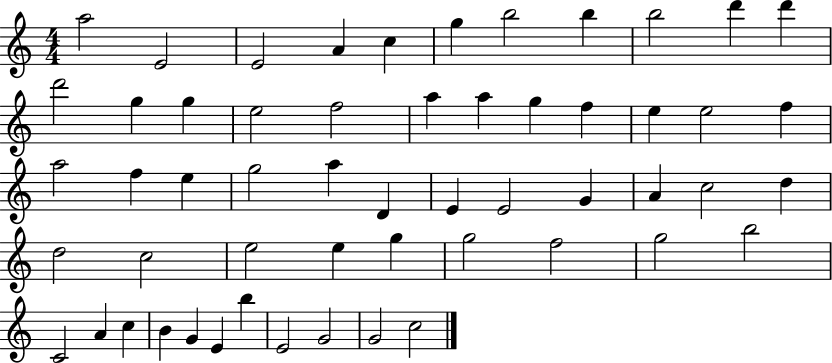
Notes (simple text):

A5/h E4/h E4/h A4/q C5/q G5/q B5/h B5/q B5/h D6/q D6/q D6/h G5/q G5/q E5/h F5/h A5/q A5/q G5/q F5/q E5/q E5/h F5/q A5/h F5/q E5/q G5/h A5/q D4/q E4/q E4/h G4/q A4/q C5/h D5/q D5/h C5/h E5/h E5/q G5/q G5/h F5/h G5/h B5/h C4/h A4/q C5/q B4/q G4/q E4/q B5/q E4/h G4/h G4/h C5/h